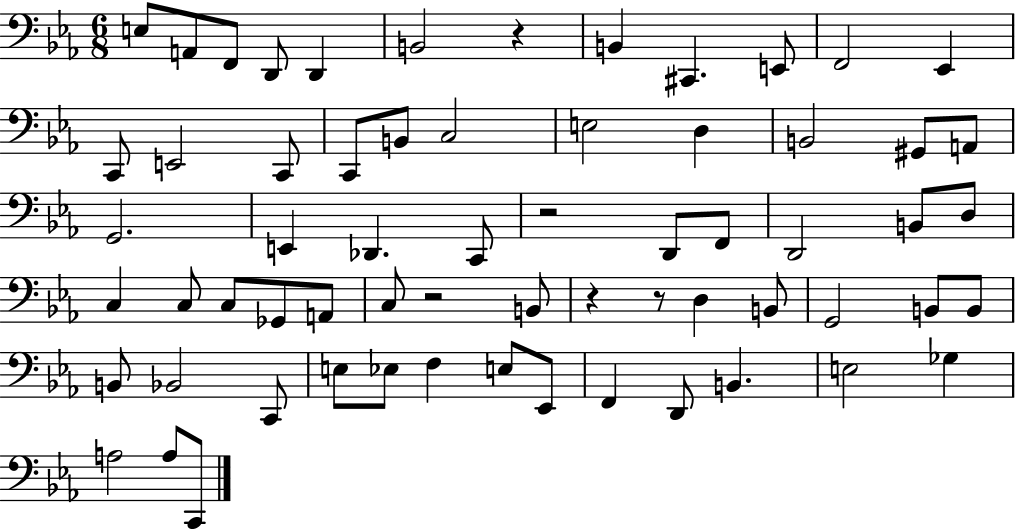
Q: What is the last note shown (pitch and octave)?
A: C2